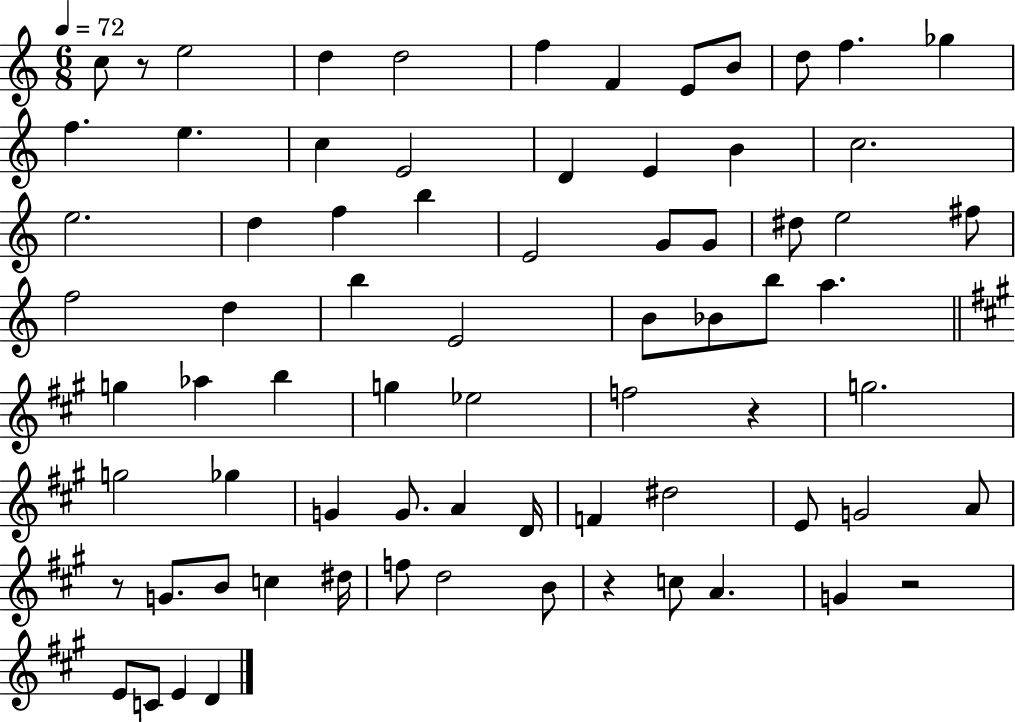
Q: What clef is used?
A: treble